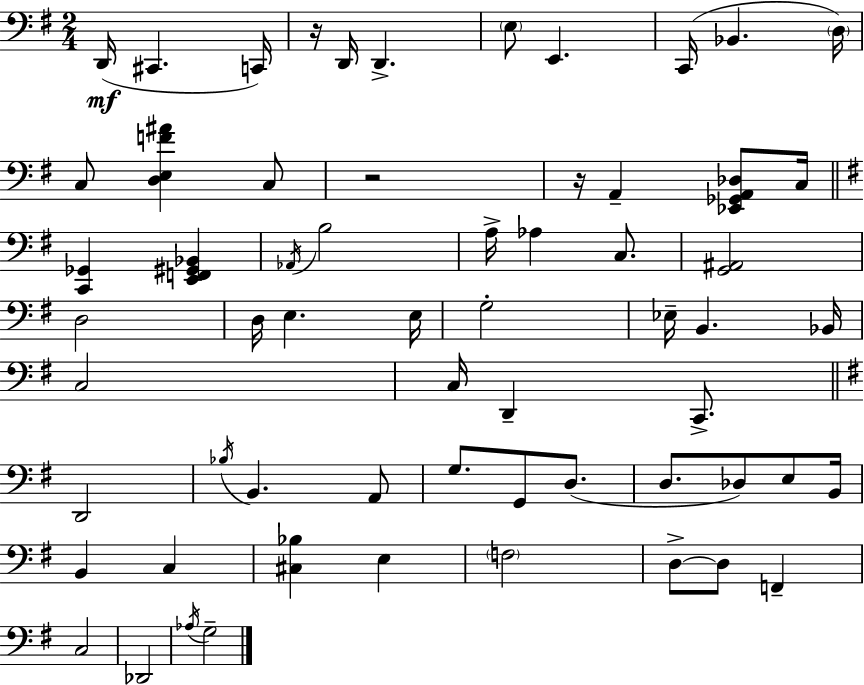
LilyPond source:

{
  \clef bass
  \numericTimeSignature
  \time 2/4
  \key e \minor
  d,16(\mf cis,4. c,16) | r16 d,16 d,4.-> | \parenthesize e8 e,4. | c,16( bes,4. \parenthesize d16) | \break c8 <d e f' ais'>4 c8 | r2 | r16 a,4-- <ees, ges, a, des>8 c16 | \bar "||" \break \key g \major <c, ges,>4 <e, f, gis, bes,>4 | \acciaccatura { aes,16 } b2 | a16-> aes4 c8. | <g, ais,>2 | \break d2 | d16 e4. e16 | g2-. | ees16-- b,4. bes,16 | \break c2 | c16 d,4-- c,8.-> | \bar "||" \break \key g \major d,2 | \acciaccatura { bes16 } b,4. a,8 | g8. g,8 d8.( | d8. des8) e8 b,16 | \break b,4 c4 | <cis bes>4 e4 | \parenthesize f2 | d8->~ d8 f,4-- | \break c2 | des,2 | \acciaccatura { aes16 } g2-- | \bar "|."
}